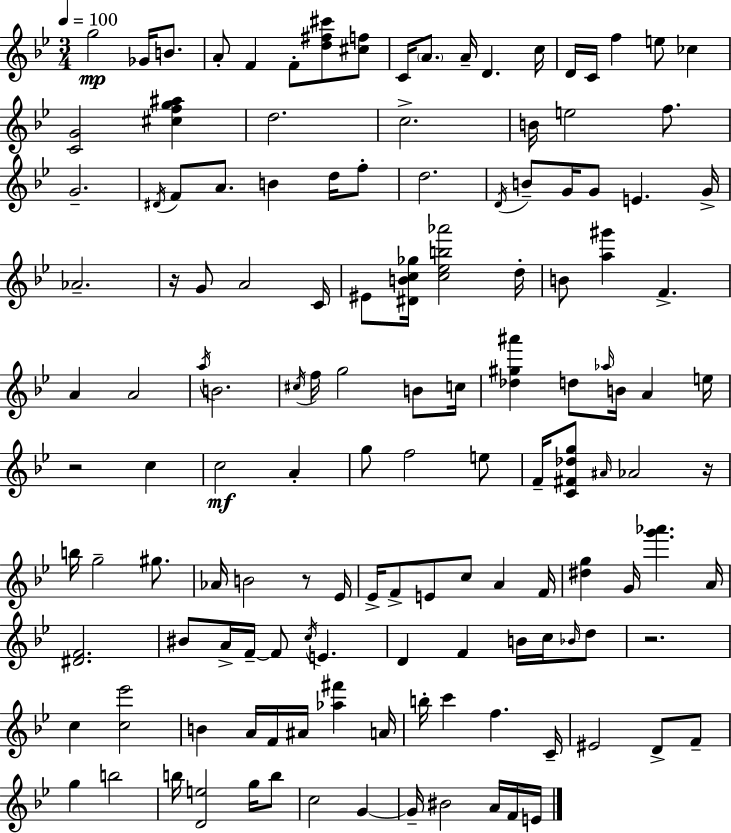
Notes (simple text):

G5/h Gb4/s B4/e. A4/e F4/q F4/e [D5,F#5,C#6]/e [C#5,F5]/e C4/s A4/e. A4/s D4/q. C5/s D4/s C4/s F5/q E5/e Cb5/q [C4,G4]/h [C#5,F5,G5,A#5]/q D5/h. C5/h. B4/s E5/h F5/e. G4/h. {D#4/s} F4/e A4/e. B4/q D5/s F5/e D5/h. {D4/s} B4/e G4/s G4/e E4/q. G4/s Ab4/h. R/s G4/e A4/h C4/s E#4/e [D#4,B4,C5,Gb5]/s [C5,Eb5,B5,Ab6]/h D5/s B4/e [A5,G#6]/q F4/q. A4/q A4/h {A5/s} B4/h. {C#5/s} F5/s G5/h B4/e C5/s [Db5,G#5,A#6]/q D5/e {Ab5/s} B4/s A4/q E5/s R/h C5/q C5/h A4/q G5/e F5/h E5/e F4/s [C4,F#4,Db5,G5]/e {A#4/s} Ab4/h R/s B5/s G5/h G#5/e. Ab4/s B4/h R/e Eb4/s Eb4/s F4/e E4/e C5/e A4/q F4/s [D#5,G5]/q G4/s [G6,Ab6]/q. A4/s [D#4,F4]/h. B#4/e A4/s F4/s F4/e {C5/s} E4/q. D4/q F4/q B4/s C5/s {Bb4/s} D5/e R/h. C5/q [C5,Eb6]/h B4/q A4/s F4/s A#4/s [Ab5,F#6]/q A4/s B5/s C6/q F5/q. C4/s E#4/h D4/e F4/e G5/q B5/h B5/s [D4,E5]/h G5/s B5/e C5/h G4/q G4/s B#4/h A4/s F4/s E4/s